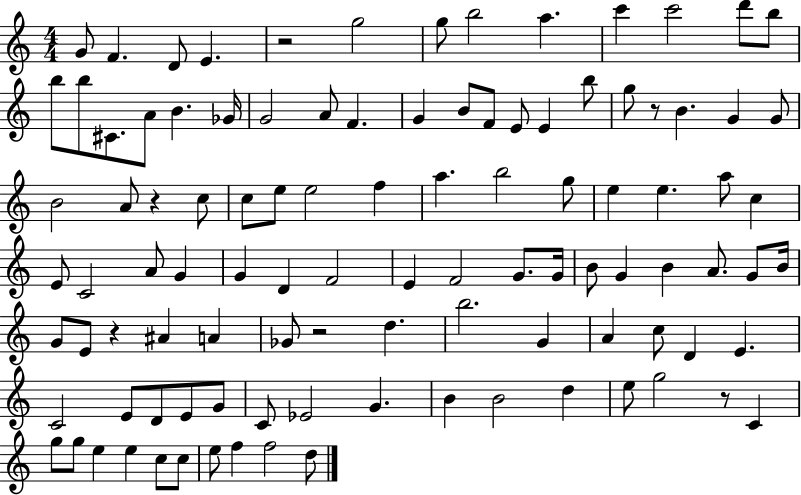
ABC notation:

X:1
T:
M:4/4
L:1/8
K:C
G F3 D E3 | z4 g4 | g b4 a3 | c'2 c'4 d' b |
b b ^C3/2 A B3 _G/2 | G4 A F3 | G2 B F E E2 b | g z B3 G2 G |
B4 A z2 c | c e e4 f2 | a3 b4 g | e2 e3 a c2 |
E C4 A G2 | G2 D2 F4 | E2 F4 G3/2 G/2 | B G2 B2 A3/2 G B/2 |
G E z2 ^A2 =A2 | _G z4 d3 | b6 G2 | A2 c D2 E3 |
C4 E D E G | C _E4 G3 | B2 B4 d2 | e g4 z C2 |
g g e2 e2 c c | e f2 f4 d |]